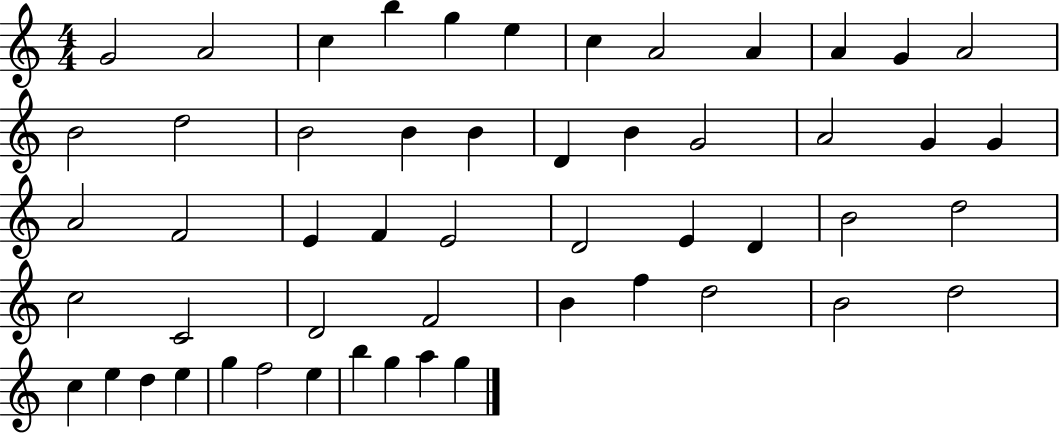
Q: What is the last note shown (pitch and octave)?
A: G5